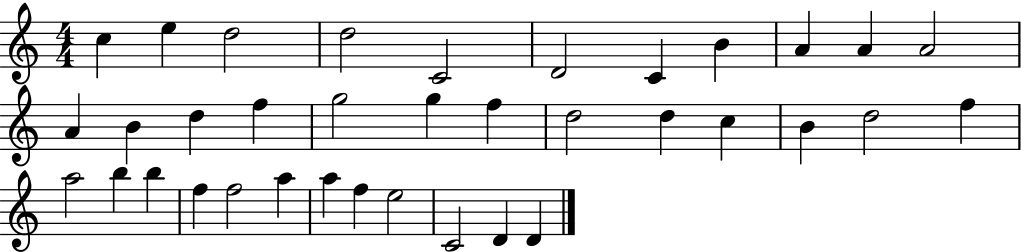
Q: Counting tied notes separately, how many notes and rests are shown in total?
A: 36